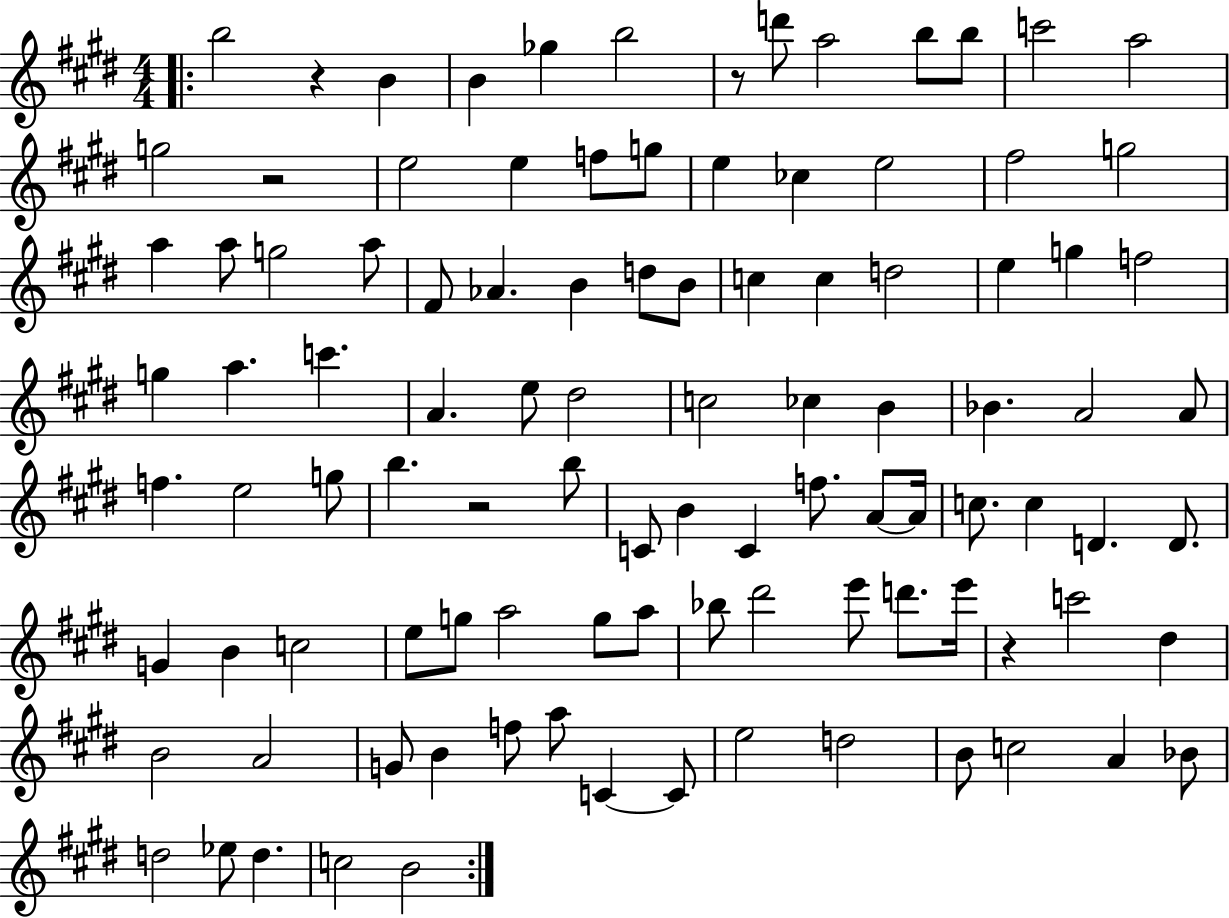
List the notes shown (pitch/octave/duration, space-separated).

B5/h R/q B4/q B4/q Gb5/q B5/h R/e D6/e A5/h B5/e B5/e C6/h A5/h G5/h R/h E5/h E5/q F5/e G5/e E5/q Cb5/q E5/h F#5/h G5/h A5/q A5/e G5/h A5/e F#4/e Ab4/q. B4/q D5/e B4/e C5/q C5/q D5/h E5/q G5/q F5/h G5/q A5/q. C6/q. A4/q. E5/e D#5/h C5/h Cb5/q B4/q Bb4/q. A4/h A4/e F5/q. E5/h G5/e B5/q. R/h B5/e C4/e B4/q C4/q F5/e. A4/e A4/s C5/e. C5/q D4/q. D4/e. G4/q B4/q C5/h E5/e G5/e A5/h G5/e A5/e Bb5/e D#6/h E6/e D6/e. E6/s R/q C6/h D#5/q B4/h A4/h G4/e B4/q F5/e A5/e C4/q C4/e E5/h D5/h B4/e C5/h A4/q Bb4/e D5/h Eb5/e D5/q. C5/h B4/h